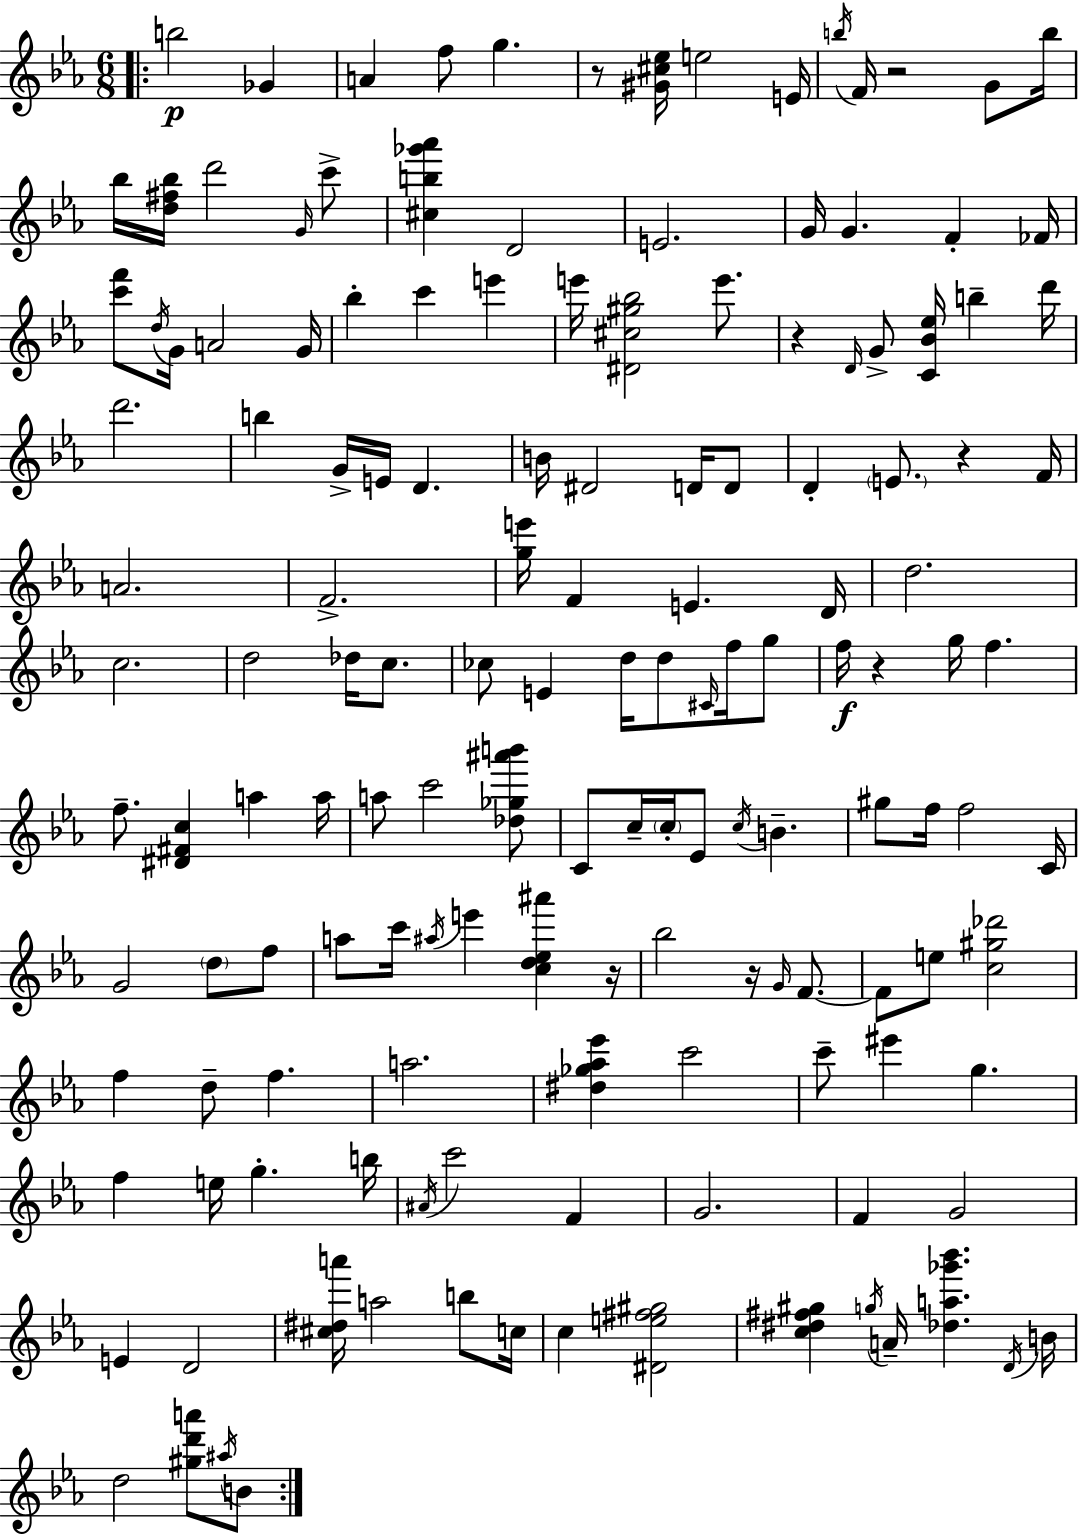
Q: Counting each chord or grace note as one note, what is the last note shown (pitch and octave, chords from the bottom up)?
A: B4